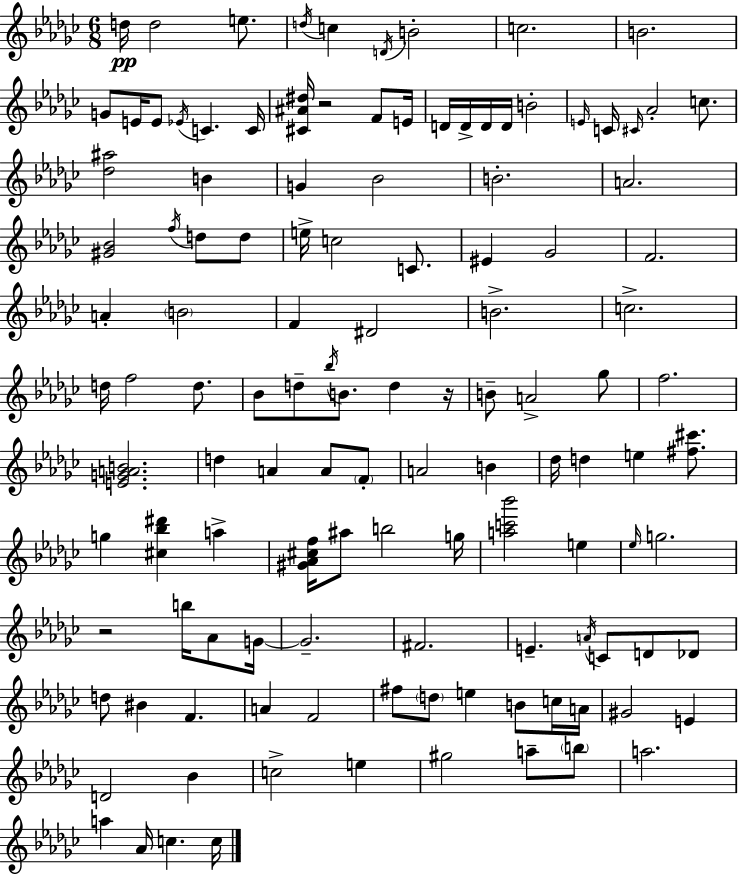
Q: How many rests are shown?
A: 3